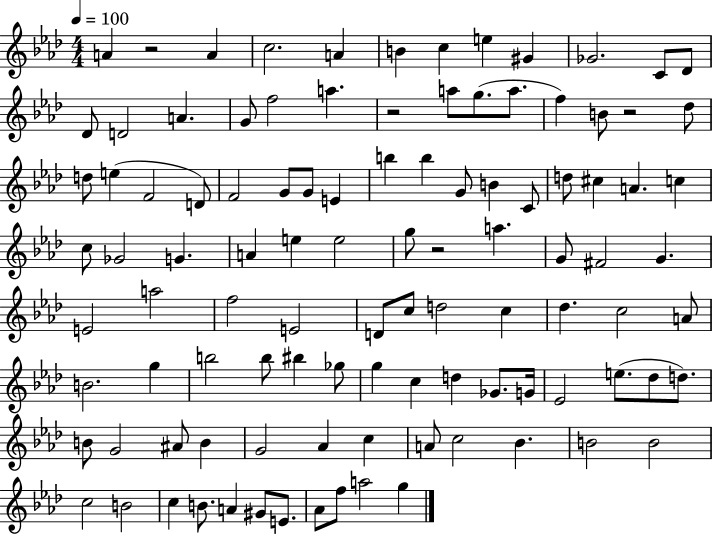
A4/q R/h A4/q C5/h. A4/q B4/q C5/q E5/q G#4/q Gb4/h. C4/e Db4/e Db4/e D4/h A4/q. G4/e F5/h A5/q. R/h A5/e G5/e. A5/e. F5/q B4/e R/h Db5/e D5/e E5/q F4/h D4/e F4/h G4/e G4/e E4/q B5/q B5/q G4/e B4/q C4/e D5/e C#5/q A4/q. C5/q C5/e Gb4/h G4/q. A4/q E5/q E5/h G5/e R/h A5/q. G4/e F#4/h G4/q. E4/h A5/h F5/h E4/h D4/e C5/e D5/h C5/q Db5/q. C5/h A4/e B4/h. G5/q B5/h B5/e B#5/q Gb5/e G5/q C5/q D5/q Gb4/e. G4/s Eb4/h E5/e. Db5/e D5/e. B4/e G4/h A#4/e B4/q G4/h Ab4/q C5/q A4/e C5/h Bb4/q. B4/h B4/h C5/h B4/h C5/q B4/e. A4/q G#4/e E4/e. Ab4/e F5/e A5/h G5/q